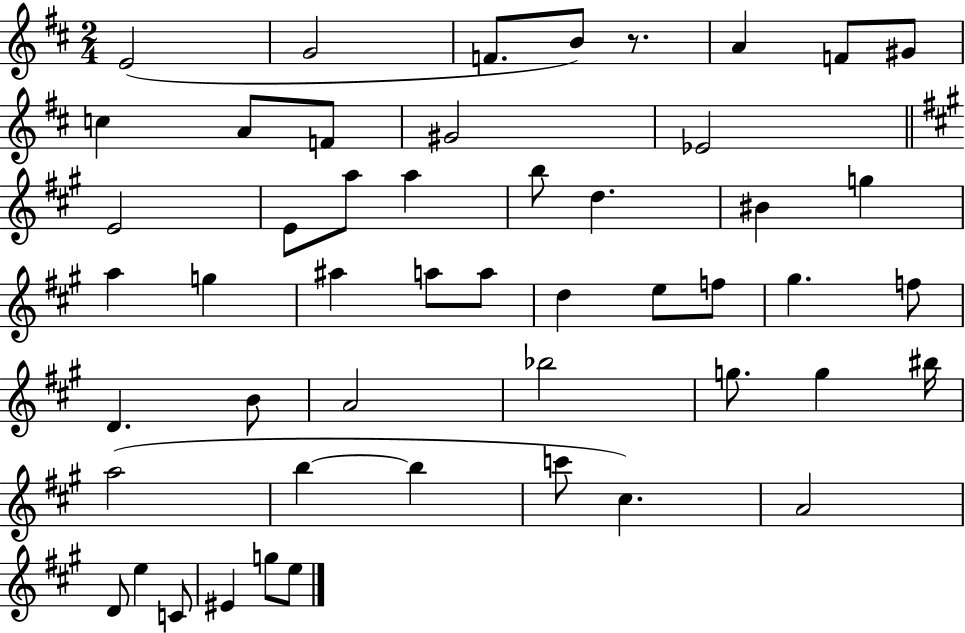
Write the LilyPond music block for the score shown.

{
  \clef treble
  \numericTimeSignature
  \time 2/4
  \key d \major
  e'2( | g'2 | f'8. b'8) r8. | a'4 f'8 gis'8 | \break c''4 a'8 f'8 | gis'2 | ees'2 | \bar "||" \break \key a \major e'2 | e'8 a''8 a''4 | b''8 d''4. | bis'4 g''4 | \break a''4 g''4 | ais''4 a''8 a''8 | d''4 e''8 f''8 | gis''4. f''8 | \break d'4. b'8 | a'2 | bes''2 | g''8. g''4 bis''16 | \break a''2( | b''4~ b''4 | c'''8 cis''4.) | a'2 | \break d'8 e''4 c'8 | eis'4 g''8 e''8 | \bar "|."
}